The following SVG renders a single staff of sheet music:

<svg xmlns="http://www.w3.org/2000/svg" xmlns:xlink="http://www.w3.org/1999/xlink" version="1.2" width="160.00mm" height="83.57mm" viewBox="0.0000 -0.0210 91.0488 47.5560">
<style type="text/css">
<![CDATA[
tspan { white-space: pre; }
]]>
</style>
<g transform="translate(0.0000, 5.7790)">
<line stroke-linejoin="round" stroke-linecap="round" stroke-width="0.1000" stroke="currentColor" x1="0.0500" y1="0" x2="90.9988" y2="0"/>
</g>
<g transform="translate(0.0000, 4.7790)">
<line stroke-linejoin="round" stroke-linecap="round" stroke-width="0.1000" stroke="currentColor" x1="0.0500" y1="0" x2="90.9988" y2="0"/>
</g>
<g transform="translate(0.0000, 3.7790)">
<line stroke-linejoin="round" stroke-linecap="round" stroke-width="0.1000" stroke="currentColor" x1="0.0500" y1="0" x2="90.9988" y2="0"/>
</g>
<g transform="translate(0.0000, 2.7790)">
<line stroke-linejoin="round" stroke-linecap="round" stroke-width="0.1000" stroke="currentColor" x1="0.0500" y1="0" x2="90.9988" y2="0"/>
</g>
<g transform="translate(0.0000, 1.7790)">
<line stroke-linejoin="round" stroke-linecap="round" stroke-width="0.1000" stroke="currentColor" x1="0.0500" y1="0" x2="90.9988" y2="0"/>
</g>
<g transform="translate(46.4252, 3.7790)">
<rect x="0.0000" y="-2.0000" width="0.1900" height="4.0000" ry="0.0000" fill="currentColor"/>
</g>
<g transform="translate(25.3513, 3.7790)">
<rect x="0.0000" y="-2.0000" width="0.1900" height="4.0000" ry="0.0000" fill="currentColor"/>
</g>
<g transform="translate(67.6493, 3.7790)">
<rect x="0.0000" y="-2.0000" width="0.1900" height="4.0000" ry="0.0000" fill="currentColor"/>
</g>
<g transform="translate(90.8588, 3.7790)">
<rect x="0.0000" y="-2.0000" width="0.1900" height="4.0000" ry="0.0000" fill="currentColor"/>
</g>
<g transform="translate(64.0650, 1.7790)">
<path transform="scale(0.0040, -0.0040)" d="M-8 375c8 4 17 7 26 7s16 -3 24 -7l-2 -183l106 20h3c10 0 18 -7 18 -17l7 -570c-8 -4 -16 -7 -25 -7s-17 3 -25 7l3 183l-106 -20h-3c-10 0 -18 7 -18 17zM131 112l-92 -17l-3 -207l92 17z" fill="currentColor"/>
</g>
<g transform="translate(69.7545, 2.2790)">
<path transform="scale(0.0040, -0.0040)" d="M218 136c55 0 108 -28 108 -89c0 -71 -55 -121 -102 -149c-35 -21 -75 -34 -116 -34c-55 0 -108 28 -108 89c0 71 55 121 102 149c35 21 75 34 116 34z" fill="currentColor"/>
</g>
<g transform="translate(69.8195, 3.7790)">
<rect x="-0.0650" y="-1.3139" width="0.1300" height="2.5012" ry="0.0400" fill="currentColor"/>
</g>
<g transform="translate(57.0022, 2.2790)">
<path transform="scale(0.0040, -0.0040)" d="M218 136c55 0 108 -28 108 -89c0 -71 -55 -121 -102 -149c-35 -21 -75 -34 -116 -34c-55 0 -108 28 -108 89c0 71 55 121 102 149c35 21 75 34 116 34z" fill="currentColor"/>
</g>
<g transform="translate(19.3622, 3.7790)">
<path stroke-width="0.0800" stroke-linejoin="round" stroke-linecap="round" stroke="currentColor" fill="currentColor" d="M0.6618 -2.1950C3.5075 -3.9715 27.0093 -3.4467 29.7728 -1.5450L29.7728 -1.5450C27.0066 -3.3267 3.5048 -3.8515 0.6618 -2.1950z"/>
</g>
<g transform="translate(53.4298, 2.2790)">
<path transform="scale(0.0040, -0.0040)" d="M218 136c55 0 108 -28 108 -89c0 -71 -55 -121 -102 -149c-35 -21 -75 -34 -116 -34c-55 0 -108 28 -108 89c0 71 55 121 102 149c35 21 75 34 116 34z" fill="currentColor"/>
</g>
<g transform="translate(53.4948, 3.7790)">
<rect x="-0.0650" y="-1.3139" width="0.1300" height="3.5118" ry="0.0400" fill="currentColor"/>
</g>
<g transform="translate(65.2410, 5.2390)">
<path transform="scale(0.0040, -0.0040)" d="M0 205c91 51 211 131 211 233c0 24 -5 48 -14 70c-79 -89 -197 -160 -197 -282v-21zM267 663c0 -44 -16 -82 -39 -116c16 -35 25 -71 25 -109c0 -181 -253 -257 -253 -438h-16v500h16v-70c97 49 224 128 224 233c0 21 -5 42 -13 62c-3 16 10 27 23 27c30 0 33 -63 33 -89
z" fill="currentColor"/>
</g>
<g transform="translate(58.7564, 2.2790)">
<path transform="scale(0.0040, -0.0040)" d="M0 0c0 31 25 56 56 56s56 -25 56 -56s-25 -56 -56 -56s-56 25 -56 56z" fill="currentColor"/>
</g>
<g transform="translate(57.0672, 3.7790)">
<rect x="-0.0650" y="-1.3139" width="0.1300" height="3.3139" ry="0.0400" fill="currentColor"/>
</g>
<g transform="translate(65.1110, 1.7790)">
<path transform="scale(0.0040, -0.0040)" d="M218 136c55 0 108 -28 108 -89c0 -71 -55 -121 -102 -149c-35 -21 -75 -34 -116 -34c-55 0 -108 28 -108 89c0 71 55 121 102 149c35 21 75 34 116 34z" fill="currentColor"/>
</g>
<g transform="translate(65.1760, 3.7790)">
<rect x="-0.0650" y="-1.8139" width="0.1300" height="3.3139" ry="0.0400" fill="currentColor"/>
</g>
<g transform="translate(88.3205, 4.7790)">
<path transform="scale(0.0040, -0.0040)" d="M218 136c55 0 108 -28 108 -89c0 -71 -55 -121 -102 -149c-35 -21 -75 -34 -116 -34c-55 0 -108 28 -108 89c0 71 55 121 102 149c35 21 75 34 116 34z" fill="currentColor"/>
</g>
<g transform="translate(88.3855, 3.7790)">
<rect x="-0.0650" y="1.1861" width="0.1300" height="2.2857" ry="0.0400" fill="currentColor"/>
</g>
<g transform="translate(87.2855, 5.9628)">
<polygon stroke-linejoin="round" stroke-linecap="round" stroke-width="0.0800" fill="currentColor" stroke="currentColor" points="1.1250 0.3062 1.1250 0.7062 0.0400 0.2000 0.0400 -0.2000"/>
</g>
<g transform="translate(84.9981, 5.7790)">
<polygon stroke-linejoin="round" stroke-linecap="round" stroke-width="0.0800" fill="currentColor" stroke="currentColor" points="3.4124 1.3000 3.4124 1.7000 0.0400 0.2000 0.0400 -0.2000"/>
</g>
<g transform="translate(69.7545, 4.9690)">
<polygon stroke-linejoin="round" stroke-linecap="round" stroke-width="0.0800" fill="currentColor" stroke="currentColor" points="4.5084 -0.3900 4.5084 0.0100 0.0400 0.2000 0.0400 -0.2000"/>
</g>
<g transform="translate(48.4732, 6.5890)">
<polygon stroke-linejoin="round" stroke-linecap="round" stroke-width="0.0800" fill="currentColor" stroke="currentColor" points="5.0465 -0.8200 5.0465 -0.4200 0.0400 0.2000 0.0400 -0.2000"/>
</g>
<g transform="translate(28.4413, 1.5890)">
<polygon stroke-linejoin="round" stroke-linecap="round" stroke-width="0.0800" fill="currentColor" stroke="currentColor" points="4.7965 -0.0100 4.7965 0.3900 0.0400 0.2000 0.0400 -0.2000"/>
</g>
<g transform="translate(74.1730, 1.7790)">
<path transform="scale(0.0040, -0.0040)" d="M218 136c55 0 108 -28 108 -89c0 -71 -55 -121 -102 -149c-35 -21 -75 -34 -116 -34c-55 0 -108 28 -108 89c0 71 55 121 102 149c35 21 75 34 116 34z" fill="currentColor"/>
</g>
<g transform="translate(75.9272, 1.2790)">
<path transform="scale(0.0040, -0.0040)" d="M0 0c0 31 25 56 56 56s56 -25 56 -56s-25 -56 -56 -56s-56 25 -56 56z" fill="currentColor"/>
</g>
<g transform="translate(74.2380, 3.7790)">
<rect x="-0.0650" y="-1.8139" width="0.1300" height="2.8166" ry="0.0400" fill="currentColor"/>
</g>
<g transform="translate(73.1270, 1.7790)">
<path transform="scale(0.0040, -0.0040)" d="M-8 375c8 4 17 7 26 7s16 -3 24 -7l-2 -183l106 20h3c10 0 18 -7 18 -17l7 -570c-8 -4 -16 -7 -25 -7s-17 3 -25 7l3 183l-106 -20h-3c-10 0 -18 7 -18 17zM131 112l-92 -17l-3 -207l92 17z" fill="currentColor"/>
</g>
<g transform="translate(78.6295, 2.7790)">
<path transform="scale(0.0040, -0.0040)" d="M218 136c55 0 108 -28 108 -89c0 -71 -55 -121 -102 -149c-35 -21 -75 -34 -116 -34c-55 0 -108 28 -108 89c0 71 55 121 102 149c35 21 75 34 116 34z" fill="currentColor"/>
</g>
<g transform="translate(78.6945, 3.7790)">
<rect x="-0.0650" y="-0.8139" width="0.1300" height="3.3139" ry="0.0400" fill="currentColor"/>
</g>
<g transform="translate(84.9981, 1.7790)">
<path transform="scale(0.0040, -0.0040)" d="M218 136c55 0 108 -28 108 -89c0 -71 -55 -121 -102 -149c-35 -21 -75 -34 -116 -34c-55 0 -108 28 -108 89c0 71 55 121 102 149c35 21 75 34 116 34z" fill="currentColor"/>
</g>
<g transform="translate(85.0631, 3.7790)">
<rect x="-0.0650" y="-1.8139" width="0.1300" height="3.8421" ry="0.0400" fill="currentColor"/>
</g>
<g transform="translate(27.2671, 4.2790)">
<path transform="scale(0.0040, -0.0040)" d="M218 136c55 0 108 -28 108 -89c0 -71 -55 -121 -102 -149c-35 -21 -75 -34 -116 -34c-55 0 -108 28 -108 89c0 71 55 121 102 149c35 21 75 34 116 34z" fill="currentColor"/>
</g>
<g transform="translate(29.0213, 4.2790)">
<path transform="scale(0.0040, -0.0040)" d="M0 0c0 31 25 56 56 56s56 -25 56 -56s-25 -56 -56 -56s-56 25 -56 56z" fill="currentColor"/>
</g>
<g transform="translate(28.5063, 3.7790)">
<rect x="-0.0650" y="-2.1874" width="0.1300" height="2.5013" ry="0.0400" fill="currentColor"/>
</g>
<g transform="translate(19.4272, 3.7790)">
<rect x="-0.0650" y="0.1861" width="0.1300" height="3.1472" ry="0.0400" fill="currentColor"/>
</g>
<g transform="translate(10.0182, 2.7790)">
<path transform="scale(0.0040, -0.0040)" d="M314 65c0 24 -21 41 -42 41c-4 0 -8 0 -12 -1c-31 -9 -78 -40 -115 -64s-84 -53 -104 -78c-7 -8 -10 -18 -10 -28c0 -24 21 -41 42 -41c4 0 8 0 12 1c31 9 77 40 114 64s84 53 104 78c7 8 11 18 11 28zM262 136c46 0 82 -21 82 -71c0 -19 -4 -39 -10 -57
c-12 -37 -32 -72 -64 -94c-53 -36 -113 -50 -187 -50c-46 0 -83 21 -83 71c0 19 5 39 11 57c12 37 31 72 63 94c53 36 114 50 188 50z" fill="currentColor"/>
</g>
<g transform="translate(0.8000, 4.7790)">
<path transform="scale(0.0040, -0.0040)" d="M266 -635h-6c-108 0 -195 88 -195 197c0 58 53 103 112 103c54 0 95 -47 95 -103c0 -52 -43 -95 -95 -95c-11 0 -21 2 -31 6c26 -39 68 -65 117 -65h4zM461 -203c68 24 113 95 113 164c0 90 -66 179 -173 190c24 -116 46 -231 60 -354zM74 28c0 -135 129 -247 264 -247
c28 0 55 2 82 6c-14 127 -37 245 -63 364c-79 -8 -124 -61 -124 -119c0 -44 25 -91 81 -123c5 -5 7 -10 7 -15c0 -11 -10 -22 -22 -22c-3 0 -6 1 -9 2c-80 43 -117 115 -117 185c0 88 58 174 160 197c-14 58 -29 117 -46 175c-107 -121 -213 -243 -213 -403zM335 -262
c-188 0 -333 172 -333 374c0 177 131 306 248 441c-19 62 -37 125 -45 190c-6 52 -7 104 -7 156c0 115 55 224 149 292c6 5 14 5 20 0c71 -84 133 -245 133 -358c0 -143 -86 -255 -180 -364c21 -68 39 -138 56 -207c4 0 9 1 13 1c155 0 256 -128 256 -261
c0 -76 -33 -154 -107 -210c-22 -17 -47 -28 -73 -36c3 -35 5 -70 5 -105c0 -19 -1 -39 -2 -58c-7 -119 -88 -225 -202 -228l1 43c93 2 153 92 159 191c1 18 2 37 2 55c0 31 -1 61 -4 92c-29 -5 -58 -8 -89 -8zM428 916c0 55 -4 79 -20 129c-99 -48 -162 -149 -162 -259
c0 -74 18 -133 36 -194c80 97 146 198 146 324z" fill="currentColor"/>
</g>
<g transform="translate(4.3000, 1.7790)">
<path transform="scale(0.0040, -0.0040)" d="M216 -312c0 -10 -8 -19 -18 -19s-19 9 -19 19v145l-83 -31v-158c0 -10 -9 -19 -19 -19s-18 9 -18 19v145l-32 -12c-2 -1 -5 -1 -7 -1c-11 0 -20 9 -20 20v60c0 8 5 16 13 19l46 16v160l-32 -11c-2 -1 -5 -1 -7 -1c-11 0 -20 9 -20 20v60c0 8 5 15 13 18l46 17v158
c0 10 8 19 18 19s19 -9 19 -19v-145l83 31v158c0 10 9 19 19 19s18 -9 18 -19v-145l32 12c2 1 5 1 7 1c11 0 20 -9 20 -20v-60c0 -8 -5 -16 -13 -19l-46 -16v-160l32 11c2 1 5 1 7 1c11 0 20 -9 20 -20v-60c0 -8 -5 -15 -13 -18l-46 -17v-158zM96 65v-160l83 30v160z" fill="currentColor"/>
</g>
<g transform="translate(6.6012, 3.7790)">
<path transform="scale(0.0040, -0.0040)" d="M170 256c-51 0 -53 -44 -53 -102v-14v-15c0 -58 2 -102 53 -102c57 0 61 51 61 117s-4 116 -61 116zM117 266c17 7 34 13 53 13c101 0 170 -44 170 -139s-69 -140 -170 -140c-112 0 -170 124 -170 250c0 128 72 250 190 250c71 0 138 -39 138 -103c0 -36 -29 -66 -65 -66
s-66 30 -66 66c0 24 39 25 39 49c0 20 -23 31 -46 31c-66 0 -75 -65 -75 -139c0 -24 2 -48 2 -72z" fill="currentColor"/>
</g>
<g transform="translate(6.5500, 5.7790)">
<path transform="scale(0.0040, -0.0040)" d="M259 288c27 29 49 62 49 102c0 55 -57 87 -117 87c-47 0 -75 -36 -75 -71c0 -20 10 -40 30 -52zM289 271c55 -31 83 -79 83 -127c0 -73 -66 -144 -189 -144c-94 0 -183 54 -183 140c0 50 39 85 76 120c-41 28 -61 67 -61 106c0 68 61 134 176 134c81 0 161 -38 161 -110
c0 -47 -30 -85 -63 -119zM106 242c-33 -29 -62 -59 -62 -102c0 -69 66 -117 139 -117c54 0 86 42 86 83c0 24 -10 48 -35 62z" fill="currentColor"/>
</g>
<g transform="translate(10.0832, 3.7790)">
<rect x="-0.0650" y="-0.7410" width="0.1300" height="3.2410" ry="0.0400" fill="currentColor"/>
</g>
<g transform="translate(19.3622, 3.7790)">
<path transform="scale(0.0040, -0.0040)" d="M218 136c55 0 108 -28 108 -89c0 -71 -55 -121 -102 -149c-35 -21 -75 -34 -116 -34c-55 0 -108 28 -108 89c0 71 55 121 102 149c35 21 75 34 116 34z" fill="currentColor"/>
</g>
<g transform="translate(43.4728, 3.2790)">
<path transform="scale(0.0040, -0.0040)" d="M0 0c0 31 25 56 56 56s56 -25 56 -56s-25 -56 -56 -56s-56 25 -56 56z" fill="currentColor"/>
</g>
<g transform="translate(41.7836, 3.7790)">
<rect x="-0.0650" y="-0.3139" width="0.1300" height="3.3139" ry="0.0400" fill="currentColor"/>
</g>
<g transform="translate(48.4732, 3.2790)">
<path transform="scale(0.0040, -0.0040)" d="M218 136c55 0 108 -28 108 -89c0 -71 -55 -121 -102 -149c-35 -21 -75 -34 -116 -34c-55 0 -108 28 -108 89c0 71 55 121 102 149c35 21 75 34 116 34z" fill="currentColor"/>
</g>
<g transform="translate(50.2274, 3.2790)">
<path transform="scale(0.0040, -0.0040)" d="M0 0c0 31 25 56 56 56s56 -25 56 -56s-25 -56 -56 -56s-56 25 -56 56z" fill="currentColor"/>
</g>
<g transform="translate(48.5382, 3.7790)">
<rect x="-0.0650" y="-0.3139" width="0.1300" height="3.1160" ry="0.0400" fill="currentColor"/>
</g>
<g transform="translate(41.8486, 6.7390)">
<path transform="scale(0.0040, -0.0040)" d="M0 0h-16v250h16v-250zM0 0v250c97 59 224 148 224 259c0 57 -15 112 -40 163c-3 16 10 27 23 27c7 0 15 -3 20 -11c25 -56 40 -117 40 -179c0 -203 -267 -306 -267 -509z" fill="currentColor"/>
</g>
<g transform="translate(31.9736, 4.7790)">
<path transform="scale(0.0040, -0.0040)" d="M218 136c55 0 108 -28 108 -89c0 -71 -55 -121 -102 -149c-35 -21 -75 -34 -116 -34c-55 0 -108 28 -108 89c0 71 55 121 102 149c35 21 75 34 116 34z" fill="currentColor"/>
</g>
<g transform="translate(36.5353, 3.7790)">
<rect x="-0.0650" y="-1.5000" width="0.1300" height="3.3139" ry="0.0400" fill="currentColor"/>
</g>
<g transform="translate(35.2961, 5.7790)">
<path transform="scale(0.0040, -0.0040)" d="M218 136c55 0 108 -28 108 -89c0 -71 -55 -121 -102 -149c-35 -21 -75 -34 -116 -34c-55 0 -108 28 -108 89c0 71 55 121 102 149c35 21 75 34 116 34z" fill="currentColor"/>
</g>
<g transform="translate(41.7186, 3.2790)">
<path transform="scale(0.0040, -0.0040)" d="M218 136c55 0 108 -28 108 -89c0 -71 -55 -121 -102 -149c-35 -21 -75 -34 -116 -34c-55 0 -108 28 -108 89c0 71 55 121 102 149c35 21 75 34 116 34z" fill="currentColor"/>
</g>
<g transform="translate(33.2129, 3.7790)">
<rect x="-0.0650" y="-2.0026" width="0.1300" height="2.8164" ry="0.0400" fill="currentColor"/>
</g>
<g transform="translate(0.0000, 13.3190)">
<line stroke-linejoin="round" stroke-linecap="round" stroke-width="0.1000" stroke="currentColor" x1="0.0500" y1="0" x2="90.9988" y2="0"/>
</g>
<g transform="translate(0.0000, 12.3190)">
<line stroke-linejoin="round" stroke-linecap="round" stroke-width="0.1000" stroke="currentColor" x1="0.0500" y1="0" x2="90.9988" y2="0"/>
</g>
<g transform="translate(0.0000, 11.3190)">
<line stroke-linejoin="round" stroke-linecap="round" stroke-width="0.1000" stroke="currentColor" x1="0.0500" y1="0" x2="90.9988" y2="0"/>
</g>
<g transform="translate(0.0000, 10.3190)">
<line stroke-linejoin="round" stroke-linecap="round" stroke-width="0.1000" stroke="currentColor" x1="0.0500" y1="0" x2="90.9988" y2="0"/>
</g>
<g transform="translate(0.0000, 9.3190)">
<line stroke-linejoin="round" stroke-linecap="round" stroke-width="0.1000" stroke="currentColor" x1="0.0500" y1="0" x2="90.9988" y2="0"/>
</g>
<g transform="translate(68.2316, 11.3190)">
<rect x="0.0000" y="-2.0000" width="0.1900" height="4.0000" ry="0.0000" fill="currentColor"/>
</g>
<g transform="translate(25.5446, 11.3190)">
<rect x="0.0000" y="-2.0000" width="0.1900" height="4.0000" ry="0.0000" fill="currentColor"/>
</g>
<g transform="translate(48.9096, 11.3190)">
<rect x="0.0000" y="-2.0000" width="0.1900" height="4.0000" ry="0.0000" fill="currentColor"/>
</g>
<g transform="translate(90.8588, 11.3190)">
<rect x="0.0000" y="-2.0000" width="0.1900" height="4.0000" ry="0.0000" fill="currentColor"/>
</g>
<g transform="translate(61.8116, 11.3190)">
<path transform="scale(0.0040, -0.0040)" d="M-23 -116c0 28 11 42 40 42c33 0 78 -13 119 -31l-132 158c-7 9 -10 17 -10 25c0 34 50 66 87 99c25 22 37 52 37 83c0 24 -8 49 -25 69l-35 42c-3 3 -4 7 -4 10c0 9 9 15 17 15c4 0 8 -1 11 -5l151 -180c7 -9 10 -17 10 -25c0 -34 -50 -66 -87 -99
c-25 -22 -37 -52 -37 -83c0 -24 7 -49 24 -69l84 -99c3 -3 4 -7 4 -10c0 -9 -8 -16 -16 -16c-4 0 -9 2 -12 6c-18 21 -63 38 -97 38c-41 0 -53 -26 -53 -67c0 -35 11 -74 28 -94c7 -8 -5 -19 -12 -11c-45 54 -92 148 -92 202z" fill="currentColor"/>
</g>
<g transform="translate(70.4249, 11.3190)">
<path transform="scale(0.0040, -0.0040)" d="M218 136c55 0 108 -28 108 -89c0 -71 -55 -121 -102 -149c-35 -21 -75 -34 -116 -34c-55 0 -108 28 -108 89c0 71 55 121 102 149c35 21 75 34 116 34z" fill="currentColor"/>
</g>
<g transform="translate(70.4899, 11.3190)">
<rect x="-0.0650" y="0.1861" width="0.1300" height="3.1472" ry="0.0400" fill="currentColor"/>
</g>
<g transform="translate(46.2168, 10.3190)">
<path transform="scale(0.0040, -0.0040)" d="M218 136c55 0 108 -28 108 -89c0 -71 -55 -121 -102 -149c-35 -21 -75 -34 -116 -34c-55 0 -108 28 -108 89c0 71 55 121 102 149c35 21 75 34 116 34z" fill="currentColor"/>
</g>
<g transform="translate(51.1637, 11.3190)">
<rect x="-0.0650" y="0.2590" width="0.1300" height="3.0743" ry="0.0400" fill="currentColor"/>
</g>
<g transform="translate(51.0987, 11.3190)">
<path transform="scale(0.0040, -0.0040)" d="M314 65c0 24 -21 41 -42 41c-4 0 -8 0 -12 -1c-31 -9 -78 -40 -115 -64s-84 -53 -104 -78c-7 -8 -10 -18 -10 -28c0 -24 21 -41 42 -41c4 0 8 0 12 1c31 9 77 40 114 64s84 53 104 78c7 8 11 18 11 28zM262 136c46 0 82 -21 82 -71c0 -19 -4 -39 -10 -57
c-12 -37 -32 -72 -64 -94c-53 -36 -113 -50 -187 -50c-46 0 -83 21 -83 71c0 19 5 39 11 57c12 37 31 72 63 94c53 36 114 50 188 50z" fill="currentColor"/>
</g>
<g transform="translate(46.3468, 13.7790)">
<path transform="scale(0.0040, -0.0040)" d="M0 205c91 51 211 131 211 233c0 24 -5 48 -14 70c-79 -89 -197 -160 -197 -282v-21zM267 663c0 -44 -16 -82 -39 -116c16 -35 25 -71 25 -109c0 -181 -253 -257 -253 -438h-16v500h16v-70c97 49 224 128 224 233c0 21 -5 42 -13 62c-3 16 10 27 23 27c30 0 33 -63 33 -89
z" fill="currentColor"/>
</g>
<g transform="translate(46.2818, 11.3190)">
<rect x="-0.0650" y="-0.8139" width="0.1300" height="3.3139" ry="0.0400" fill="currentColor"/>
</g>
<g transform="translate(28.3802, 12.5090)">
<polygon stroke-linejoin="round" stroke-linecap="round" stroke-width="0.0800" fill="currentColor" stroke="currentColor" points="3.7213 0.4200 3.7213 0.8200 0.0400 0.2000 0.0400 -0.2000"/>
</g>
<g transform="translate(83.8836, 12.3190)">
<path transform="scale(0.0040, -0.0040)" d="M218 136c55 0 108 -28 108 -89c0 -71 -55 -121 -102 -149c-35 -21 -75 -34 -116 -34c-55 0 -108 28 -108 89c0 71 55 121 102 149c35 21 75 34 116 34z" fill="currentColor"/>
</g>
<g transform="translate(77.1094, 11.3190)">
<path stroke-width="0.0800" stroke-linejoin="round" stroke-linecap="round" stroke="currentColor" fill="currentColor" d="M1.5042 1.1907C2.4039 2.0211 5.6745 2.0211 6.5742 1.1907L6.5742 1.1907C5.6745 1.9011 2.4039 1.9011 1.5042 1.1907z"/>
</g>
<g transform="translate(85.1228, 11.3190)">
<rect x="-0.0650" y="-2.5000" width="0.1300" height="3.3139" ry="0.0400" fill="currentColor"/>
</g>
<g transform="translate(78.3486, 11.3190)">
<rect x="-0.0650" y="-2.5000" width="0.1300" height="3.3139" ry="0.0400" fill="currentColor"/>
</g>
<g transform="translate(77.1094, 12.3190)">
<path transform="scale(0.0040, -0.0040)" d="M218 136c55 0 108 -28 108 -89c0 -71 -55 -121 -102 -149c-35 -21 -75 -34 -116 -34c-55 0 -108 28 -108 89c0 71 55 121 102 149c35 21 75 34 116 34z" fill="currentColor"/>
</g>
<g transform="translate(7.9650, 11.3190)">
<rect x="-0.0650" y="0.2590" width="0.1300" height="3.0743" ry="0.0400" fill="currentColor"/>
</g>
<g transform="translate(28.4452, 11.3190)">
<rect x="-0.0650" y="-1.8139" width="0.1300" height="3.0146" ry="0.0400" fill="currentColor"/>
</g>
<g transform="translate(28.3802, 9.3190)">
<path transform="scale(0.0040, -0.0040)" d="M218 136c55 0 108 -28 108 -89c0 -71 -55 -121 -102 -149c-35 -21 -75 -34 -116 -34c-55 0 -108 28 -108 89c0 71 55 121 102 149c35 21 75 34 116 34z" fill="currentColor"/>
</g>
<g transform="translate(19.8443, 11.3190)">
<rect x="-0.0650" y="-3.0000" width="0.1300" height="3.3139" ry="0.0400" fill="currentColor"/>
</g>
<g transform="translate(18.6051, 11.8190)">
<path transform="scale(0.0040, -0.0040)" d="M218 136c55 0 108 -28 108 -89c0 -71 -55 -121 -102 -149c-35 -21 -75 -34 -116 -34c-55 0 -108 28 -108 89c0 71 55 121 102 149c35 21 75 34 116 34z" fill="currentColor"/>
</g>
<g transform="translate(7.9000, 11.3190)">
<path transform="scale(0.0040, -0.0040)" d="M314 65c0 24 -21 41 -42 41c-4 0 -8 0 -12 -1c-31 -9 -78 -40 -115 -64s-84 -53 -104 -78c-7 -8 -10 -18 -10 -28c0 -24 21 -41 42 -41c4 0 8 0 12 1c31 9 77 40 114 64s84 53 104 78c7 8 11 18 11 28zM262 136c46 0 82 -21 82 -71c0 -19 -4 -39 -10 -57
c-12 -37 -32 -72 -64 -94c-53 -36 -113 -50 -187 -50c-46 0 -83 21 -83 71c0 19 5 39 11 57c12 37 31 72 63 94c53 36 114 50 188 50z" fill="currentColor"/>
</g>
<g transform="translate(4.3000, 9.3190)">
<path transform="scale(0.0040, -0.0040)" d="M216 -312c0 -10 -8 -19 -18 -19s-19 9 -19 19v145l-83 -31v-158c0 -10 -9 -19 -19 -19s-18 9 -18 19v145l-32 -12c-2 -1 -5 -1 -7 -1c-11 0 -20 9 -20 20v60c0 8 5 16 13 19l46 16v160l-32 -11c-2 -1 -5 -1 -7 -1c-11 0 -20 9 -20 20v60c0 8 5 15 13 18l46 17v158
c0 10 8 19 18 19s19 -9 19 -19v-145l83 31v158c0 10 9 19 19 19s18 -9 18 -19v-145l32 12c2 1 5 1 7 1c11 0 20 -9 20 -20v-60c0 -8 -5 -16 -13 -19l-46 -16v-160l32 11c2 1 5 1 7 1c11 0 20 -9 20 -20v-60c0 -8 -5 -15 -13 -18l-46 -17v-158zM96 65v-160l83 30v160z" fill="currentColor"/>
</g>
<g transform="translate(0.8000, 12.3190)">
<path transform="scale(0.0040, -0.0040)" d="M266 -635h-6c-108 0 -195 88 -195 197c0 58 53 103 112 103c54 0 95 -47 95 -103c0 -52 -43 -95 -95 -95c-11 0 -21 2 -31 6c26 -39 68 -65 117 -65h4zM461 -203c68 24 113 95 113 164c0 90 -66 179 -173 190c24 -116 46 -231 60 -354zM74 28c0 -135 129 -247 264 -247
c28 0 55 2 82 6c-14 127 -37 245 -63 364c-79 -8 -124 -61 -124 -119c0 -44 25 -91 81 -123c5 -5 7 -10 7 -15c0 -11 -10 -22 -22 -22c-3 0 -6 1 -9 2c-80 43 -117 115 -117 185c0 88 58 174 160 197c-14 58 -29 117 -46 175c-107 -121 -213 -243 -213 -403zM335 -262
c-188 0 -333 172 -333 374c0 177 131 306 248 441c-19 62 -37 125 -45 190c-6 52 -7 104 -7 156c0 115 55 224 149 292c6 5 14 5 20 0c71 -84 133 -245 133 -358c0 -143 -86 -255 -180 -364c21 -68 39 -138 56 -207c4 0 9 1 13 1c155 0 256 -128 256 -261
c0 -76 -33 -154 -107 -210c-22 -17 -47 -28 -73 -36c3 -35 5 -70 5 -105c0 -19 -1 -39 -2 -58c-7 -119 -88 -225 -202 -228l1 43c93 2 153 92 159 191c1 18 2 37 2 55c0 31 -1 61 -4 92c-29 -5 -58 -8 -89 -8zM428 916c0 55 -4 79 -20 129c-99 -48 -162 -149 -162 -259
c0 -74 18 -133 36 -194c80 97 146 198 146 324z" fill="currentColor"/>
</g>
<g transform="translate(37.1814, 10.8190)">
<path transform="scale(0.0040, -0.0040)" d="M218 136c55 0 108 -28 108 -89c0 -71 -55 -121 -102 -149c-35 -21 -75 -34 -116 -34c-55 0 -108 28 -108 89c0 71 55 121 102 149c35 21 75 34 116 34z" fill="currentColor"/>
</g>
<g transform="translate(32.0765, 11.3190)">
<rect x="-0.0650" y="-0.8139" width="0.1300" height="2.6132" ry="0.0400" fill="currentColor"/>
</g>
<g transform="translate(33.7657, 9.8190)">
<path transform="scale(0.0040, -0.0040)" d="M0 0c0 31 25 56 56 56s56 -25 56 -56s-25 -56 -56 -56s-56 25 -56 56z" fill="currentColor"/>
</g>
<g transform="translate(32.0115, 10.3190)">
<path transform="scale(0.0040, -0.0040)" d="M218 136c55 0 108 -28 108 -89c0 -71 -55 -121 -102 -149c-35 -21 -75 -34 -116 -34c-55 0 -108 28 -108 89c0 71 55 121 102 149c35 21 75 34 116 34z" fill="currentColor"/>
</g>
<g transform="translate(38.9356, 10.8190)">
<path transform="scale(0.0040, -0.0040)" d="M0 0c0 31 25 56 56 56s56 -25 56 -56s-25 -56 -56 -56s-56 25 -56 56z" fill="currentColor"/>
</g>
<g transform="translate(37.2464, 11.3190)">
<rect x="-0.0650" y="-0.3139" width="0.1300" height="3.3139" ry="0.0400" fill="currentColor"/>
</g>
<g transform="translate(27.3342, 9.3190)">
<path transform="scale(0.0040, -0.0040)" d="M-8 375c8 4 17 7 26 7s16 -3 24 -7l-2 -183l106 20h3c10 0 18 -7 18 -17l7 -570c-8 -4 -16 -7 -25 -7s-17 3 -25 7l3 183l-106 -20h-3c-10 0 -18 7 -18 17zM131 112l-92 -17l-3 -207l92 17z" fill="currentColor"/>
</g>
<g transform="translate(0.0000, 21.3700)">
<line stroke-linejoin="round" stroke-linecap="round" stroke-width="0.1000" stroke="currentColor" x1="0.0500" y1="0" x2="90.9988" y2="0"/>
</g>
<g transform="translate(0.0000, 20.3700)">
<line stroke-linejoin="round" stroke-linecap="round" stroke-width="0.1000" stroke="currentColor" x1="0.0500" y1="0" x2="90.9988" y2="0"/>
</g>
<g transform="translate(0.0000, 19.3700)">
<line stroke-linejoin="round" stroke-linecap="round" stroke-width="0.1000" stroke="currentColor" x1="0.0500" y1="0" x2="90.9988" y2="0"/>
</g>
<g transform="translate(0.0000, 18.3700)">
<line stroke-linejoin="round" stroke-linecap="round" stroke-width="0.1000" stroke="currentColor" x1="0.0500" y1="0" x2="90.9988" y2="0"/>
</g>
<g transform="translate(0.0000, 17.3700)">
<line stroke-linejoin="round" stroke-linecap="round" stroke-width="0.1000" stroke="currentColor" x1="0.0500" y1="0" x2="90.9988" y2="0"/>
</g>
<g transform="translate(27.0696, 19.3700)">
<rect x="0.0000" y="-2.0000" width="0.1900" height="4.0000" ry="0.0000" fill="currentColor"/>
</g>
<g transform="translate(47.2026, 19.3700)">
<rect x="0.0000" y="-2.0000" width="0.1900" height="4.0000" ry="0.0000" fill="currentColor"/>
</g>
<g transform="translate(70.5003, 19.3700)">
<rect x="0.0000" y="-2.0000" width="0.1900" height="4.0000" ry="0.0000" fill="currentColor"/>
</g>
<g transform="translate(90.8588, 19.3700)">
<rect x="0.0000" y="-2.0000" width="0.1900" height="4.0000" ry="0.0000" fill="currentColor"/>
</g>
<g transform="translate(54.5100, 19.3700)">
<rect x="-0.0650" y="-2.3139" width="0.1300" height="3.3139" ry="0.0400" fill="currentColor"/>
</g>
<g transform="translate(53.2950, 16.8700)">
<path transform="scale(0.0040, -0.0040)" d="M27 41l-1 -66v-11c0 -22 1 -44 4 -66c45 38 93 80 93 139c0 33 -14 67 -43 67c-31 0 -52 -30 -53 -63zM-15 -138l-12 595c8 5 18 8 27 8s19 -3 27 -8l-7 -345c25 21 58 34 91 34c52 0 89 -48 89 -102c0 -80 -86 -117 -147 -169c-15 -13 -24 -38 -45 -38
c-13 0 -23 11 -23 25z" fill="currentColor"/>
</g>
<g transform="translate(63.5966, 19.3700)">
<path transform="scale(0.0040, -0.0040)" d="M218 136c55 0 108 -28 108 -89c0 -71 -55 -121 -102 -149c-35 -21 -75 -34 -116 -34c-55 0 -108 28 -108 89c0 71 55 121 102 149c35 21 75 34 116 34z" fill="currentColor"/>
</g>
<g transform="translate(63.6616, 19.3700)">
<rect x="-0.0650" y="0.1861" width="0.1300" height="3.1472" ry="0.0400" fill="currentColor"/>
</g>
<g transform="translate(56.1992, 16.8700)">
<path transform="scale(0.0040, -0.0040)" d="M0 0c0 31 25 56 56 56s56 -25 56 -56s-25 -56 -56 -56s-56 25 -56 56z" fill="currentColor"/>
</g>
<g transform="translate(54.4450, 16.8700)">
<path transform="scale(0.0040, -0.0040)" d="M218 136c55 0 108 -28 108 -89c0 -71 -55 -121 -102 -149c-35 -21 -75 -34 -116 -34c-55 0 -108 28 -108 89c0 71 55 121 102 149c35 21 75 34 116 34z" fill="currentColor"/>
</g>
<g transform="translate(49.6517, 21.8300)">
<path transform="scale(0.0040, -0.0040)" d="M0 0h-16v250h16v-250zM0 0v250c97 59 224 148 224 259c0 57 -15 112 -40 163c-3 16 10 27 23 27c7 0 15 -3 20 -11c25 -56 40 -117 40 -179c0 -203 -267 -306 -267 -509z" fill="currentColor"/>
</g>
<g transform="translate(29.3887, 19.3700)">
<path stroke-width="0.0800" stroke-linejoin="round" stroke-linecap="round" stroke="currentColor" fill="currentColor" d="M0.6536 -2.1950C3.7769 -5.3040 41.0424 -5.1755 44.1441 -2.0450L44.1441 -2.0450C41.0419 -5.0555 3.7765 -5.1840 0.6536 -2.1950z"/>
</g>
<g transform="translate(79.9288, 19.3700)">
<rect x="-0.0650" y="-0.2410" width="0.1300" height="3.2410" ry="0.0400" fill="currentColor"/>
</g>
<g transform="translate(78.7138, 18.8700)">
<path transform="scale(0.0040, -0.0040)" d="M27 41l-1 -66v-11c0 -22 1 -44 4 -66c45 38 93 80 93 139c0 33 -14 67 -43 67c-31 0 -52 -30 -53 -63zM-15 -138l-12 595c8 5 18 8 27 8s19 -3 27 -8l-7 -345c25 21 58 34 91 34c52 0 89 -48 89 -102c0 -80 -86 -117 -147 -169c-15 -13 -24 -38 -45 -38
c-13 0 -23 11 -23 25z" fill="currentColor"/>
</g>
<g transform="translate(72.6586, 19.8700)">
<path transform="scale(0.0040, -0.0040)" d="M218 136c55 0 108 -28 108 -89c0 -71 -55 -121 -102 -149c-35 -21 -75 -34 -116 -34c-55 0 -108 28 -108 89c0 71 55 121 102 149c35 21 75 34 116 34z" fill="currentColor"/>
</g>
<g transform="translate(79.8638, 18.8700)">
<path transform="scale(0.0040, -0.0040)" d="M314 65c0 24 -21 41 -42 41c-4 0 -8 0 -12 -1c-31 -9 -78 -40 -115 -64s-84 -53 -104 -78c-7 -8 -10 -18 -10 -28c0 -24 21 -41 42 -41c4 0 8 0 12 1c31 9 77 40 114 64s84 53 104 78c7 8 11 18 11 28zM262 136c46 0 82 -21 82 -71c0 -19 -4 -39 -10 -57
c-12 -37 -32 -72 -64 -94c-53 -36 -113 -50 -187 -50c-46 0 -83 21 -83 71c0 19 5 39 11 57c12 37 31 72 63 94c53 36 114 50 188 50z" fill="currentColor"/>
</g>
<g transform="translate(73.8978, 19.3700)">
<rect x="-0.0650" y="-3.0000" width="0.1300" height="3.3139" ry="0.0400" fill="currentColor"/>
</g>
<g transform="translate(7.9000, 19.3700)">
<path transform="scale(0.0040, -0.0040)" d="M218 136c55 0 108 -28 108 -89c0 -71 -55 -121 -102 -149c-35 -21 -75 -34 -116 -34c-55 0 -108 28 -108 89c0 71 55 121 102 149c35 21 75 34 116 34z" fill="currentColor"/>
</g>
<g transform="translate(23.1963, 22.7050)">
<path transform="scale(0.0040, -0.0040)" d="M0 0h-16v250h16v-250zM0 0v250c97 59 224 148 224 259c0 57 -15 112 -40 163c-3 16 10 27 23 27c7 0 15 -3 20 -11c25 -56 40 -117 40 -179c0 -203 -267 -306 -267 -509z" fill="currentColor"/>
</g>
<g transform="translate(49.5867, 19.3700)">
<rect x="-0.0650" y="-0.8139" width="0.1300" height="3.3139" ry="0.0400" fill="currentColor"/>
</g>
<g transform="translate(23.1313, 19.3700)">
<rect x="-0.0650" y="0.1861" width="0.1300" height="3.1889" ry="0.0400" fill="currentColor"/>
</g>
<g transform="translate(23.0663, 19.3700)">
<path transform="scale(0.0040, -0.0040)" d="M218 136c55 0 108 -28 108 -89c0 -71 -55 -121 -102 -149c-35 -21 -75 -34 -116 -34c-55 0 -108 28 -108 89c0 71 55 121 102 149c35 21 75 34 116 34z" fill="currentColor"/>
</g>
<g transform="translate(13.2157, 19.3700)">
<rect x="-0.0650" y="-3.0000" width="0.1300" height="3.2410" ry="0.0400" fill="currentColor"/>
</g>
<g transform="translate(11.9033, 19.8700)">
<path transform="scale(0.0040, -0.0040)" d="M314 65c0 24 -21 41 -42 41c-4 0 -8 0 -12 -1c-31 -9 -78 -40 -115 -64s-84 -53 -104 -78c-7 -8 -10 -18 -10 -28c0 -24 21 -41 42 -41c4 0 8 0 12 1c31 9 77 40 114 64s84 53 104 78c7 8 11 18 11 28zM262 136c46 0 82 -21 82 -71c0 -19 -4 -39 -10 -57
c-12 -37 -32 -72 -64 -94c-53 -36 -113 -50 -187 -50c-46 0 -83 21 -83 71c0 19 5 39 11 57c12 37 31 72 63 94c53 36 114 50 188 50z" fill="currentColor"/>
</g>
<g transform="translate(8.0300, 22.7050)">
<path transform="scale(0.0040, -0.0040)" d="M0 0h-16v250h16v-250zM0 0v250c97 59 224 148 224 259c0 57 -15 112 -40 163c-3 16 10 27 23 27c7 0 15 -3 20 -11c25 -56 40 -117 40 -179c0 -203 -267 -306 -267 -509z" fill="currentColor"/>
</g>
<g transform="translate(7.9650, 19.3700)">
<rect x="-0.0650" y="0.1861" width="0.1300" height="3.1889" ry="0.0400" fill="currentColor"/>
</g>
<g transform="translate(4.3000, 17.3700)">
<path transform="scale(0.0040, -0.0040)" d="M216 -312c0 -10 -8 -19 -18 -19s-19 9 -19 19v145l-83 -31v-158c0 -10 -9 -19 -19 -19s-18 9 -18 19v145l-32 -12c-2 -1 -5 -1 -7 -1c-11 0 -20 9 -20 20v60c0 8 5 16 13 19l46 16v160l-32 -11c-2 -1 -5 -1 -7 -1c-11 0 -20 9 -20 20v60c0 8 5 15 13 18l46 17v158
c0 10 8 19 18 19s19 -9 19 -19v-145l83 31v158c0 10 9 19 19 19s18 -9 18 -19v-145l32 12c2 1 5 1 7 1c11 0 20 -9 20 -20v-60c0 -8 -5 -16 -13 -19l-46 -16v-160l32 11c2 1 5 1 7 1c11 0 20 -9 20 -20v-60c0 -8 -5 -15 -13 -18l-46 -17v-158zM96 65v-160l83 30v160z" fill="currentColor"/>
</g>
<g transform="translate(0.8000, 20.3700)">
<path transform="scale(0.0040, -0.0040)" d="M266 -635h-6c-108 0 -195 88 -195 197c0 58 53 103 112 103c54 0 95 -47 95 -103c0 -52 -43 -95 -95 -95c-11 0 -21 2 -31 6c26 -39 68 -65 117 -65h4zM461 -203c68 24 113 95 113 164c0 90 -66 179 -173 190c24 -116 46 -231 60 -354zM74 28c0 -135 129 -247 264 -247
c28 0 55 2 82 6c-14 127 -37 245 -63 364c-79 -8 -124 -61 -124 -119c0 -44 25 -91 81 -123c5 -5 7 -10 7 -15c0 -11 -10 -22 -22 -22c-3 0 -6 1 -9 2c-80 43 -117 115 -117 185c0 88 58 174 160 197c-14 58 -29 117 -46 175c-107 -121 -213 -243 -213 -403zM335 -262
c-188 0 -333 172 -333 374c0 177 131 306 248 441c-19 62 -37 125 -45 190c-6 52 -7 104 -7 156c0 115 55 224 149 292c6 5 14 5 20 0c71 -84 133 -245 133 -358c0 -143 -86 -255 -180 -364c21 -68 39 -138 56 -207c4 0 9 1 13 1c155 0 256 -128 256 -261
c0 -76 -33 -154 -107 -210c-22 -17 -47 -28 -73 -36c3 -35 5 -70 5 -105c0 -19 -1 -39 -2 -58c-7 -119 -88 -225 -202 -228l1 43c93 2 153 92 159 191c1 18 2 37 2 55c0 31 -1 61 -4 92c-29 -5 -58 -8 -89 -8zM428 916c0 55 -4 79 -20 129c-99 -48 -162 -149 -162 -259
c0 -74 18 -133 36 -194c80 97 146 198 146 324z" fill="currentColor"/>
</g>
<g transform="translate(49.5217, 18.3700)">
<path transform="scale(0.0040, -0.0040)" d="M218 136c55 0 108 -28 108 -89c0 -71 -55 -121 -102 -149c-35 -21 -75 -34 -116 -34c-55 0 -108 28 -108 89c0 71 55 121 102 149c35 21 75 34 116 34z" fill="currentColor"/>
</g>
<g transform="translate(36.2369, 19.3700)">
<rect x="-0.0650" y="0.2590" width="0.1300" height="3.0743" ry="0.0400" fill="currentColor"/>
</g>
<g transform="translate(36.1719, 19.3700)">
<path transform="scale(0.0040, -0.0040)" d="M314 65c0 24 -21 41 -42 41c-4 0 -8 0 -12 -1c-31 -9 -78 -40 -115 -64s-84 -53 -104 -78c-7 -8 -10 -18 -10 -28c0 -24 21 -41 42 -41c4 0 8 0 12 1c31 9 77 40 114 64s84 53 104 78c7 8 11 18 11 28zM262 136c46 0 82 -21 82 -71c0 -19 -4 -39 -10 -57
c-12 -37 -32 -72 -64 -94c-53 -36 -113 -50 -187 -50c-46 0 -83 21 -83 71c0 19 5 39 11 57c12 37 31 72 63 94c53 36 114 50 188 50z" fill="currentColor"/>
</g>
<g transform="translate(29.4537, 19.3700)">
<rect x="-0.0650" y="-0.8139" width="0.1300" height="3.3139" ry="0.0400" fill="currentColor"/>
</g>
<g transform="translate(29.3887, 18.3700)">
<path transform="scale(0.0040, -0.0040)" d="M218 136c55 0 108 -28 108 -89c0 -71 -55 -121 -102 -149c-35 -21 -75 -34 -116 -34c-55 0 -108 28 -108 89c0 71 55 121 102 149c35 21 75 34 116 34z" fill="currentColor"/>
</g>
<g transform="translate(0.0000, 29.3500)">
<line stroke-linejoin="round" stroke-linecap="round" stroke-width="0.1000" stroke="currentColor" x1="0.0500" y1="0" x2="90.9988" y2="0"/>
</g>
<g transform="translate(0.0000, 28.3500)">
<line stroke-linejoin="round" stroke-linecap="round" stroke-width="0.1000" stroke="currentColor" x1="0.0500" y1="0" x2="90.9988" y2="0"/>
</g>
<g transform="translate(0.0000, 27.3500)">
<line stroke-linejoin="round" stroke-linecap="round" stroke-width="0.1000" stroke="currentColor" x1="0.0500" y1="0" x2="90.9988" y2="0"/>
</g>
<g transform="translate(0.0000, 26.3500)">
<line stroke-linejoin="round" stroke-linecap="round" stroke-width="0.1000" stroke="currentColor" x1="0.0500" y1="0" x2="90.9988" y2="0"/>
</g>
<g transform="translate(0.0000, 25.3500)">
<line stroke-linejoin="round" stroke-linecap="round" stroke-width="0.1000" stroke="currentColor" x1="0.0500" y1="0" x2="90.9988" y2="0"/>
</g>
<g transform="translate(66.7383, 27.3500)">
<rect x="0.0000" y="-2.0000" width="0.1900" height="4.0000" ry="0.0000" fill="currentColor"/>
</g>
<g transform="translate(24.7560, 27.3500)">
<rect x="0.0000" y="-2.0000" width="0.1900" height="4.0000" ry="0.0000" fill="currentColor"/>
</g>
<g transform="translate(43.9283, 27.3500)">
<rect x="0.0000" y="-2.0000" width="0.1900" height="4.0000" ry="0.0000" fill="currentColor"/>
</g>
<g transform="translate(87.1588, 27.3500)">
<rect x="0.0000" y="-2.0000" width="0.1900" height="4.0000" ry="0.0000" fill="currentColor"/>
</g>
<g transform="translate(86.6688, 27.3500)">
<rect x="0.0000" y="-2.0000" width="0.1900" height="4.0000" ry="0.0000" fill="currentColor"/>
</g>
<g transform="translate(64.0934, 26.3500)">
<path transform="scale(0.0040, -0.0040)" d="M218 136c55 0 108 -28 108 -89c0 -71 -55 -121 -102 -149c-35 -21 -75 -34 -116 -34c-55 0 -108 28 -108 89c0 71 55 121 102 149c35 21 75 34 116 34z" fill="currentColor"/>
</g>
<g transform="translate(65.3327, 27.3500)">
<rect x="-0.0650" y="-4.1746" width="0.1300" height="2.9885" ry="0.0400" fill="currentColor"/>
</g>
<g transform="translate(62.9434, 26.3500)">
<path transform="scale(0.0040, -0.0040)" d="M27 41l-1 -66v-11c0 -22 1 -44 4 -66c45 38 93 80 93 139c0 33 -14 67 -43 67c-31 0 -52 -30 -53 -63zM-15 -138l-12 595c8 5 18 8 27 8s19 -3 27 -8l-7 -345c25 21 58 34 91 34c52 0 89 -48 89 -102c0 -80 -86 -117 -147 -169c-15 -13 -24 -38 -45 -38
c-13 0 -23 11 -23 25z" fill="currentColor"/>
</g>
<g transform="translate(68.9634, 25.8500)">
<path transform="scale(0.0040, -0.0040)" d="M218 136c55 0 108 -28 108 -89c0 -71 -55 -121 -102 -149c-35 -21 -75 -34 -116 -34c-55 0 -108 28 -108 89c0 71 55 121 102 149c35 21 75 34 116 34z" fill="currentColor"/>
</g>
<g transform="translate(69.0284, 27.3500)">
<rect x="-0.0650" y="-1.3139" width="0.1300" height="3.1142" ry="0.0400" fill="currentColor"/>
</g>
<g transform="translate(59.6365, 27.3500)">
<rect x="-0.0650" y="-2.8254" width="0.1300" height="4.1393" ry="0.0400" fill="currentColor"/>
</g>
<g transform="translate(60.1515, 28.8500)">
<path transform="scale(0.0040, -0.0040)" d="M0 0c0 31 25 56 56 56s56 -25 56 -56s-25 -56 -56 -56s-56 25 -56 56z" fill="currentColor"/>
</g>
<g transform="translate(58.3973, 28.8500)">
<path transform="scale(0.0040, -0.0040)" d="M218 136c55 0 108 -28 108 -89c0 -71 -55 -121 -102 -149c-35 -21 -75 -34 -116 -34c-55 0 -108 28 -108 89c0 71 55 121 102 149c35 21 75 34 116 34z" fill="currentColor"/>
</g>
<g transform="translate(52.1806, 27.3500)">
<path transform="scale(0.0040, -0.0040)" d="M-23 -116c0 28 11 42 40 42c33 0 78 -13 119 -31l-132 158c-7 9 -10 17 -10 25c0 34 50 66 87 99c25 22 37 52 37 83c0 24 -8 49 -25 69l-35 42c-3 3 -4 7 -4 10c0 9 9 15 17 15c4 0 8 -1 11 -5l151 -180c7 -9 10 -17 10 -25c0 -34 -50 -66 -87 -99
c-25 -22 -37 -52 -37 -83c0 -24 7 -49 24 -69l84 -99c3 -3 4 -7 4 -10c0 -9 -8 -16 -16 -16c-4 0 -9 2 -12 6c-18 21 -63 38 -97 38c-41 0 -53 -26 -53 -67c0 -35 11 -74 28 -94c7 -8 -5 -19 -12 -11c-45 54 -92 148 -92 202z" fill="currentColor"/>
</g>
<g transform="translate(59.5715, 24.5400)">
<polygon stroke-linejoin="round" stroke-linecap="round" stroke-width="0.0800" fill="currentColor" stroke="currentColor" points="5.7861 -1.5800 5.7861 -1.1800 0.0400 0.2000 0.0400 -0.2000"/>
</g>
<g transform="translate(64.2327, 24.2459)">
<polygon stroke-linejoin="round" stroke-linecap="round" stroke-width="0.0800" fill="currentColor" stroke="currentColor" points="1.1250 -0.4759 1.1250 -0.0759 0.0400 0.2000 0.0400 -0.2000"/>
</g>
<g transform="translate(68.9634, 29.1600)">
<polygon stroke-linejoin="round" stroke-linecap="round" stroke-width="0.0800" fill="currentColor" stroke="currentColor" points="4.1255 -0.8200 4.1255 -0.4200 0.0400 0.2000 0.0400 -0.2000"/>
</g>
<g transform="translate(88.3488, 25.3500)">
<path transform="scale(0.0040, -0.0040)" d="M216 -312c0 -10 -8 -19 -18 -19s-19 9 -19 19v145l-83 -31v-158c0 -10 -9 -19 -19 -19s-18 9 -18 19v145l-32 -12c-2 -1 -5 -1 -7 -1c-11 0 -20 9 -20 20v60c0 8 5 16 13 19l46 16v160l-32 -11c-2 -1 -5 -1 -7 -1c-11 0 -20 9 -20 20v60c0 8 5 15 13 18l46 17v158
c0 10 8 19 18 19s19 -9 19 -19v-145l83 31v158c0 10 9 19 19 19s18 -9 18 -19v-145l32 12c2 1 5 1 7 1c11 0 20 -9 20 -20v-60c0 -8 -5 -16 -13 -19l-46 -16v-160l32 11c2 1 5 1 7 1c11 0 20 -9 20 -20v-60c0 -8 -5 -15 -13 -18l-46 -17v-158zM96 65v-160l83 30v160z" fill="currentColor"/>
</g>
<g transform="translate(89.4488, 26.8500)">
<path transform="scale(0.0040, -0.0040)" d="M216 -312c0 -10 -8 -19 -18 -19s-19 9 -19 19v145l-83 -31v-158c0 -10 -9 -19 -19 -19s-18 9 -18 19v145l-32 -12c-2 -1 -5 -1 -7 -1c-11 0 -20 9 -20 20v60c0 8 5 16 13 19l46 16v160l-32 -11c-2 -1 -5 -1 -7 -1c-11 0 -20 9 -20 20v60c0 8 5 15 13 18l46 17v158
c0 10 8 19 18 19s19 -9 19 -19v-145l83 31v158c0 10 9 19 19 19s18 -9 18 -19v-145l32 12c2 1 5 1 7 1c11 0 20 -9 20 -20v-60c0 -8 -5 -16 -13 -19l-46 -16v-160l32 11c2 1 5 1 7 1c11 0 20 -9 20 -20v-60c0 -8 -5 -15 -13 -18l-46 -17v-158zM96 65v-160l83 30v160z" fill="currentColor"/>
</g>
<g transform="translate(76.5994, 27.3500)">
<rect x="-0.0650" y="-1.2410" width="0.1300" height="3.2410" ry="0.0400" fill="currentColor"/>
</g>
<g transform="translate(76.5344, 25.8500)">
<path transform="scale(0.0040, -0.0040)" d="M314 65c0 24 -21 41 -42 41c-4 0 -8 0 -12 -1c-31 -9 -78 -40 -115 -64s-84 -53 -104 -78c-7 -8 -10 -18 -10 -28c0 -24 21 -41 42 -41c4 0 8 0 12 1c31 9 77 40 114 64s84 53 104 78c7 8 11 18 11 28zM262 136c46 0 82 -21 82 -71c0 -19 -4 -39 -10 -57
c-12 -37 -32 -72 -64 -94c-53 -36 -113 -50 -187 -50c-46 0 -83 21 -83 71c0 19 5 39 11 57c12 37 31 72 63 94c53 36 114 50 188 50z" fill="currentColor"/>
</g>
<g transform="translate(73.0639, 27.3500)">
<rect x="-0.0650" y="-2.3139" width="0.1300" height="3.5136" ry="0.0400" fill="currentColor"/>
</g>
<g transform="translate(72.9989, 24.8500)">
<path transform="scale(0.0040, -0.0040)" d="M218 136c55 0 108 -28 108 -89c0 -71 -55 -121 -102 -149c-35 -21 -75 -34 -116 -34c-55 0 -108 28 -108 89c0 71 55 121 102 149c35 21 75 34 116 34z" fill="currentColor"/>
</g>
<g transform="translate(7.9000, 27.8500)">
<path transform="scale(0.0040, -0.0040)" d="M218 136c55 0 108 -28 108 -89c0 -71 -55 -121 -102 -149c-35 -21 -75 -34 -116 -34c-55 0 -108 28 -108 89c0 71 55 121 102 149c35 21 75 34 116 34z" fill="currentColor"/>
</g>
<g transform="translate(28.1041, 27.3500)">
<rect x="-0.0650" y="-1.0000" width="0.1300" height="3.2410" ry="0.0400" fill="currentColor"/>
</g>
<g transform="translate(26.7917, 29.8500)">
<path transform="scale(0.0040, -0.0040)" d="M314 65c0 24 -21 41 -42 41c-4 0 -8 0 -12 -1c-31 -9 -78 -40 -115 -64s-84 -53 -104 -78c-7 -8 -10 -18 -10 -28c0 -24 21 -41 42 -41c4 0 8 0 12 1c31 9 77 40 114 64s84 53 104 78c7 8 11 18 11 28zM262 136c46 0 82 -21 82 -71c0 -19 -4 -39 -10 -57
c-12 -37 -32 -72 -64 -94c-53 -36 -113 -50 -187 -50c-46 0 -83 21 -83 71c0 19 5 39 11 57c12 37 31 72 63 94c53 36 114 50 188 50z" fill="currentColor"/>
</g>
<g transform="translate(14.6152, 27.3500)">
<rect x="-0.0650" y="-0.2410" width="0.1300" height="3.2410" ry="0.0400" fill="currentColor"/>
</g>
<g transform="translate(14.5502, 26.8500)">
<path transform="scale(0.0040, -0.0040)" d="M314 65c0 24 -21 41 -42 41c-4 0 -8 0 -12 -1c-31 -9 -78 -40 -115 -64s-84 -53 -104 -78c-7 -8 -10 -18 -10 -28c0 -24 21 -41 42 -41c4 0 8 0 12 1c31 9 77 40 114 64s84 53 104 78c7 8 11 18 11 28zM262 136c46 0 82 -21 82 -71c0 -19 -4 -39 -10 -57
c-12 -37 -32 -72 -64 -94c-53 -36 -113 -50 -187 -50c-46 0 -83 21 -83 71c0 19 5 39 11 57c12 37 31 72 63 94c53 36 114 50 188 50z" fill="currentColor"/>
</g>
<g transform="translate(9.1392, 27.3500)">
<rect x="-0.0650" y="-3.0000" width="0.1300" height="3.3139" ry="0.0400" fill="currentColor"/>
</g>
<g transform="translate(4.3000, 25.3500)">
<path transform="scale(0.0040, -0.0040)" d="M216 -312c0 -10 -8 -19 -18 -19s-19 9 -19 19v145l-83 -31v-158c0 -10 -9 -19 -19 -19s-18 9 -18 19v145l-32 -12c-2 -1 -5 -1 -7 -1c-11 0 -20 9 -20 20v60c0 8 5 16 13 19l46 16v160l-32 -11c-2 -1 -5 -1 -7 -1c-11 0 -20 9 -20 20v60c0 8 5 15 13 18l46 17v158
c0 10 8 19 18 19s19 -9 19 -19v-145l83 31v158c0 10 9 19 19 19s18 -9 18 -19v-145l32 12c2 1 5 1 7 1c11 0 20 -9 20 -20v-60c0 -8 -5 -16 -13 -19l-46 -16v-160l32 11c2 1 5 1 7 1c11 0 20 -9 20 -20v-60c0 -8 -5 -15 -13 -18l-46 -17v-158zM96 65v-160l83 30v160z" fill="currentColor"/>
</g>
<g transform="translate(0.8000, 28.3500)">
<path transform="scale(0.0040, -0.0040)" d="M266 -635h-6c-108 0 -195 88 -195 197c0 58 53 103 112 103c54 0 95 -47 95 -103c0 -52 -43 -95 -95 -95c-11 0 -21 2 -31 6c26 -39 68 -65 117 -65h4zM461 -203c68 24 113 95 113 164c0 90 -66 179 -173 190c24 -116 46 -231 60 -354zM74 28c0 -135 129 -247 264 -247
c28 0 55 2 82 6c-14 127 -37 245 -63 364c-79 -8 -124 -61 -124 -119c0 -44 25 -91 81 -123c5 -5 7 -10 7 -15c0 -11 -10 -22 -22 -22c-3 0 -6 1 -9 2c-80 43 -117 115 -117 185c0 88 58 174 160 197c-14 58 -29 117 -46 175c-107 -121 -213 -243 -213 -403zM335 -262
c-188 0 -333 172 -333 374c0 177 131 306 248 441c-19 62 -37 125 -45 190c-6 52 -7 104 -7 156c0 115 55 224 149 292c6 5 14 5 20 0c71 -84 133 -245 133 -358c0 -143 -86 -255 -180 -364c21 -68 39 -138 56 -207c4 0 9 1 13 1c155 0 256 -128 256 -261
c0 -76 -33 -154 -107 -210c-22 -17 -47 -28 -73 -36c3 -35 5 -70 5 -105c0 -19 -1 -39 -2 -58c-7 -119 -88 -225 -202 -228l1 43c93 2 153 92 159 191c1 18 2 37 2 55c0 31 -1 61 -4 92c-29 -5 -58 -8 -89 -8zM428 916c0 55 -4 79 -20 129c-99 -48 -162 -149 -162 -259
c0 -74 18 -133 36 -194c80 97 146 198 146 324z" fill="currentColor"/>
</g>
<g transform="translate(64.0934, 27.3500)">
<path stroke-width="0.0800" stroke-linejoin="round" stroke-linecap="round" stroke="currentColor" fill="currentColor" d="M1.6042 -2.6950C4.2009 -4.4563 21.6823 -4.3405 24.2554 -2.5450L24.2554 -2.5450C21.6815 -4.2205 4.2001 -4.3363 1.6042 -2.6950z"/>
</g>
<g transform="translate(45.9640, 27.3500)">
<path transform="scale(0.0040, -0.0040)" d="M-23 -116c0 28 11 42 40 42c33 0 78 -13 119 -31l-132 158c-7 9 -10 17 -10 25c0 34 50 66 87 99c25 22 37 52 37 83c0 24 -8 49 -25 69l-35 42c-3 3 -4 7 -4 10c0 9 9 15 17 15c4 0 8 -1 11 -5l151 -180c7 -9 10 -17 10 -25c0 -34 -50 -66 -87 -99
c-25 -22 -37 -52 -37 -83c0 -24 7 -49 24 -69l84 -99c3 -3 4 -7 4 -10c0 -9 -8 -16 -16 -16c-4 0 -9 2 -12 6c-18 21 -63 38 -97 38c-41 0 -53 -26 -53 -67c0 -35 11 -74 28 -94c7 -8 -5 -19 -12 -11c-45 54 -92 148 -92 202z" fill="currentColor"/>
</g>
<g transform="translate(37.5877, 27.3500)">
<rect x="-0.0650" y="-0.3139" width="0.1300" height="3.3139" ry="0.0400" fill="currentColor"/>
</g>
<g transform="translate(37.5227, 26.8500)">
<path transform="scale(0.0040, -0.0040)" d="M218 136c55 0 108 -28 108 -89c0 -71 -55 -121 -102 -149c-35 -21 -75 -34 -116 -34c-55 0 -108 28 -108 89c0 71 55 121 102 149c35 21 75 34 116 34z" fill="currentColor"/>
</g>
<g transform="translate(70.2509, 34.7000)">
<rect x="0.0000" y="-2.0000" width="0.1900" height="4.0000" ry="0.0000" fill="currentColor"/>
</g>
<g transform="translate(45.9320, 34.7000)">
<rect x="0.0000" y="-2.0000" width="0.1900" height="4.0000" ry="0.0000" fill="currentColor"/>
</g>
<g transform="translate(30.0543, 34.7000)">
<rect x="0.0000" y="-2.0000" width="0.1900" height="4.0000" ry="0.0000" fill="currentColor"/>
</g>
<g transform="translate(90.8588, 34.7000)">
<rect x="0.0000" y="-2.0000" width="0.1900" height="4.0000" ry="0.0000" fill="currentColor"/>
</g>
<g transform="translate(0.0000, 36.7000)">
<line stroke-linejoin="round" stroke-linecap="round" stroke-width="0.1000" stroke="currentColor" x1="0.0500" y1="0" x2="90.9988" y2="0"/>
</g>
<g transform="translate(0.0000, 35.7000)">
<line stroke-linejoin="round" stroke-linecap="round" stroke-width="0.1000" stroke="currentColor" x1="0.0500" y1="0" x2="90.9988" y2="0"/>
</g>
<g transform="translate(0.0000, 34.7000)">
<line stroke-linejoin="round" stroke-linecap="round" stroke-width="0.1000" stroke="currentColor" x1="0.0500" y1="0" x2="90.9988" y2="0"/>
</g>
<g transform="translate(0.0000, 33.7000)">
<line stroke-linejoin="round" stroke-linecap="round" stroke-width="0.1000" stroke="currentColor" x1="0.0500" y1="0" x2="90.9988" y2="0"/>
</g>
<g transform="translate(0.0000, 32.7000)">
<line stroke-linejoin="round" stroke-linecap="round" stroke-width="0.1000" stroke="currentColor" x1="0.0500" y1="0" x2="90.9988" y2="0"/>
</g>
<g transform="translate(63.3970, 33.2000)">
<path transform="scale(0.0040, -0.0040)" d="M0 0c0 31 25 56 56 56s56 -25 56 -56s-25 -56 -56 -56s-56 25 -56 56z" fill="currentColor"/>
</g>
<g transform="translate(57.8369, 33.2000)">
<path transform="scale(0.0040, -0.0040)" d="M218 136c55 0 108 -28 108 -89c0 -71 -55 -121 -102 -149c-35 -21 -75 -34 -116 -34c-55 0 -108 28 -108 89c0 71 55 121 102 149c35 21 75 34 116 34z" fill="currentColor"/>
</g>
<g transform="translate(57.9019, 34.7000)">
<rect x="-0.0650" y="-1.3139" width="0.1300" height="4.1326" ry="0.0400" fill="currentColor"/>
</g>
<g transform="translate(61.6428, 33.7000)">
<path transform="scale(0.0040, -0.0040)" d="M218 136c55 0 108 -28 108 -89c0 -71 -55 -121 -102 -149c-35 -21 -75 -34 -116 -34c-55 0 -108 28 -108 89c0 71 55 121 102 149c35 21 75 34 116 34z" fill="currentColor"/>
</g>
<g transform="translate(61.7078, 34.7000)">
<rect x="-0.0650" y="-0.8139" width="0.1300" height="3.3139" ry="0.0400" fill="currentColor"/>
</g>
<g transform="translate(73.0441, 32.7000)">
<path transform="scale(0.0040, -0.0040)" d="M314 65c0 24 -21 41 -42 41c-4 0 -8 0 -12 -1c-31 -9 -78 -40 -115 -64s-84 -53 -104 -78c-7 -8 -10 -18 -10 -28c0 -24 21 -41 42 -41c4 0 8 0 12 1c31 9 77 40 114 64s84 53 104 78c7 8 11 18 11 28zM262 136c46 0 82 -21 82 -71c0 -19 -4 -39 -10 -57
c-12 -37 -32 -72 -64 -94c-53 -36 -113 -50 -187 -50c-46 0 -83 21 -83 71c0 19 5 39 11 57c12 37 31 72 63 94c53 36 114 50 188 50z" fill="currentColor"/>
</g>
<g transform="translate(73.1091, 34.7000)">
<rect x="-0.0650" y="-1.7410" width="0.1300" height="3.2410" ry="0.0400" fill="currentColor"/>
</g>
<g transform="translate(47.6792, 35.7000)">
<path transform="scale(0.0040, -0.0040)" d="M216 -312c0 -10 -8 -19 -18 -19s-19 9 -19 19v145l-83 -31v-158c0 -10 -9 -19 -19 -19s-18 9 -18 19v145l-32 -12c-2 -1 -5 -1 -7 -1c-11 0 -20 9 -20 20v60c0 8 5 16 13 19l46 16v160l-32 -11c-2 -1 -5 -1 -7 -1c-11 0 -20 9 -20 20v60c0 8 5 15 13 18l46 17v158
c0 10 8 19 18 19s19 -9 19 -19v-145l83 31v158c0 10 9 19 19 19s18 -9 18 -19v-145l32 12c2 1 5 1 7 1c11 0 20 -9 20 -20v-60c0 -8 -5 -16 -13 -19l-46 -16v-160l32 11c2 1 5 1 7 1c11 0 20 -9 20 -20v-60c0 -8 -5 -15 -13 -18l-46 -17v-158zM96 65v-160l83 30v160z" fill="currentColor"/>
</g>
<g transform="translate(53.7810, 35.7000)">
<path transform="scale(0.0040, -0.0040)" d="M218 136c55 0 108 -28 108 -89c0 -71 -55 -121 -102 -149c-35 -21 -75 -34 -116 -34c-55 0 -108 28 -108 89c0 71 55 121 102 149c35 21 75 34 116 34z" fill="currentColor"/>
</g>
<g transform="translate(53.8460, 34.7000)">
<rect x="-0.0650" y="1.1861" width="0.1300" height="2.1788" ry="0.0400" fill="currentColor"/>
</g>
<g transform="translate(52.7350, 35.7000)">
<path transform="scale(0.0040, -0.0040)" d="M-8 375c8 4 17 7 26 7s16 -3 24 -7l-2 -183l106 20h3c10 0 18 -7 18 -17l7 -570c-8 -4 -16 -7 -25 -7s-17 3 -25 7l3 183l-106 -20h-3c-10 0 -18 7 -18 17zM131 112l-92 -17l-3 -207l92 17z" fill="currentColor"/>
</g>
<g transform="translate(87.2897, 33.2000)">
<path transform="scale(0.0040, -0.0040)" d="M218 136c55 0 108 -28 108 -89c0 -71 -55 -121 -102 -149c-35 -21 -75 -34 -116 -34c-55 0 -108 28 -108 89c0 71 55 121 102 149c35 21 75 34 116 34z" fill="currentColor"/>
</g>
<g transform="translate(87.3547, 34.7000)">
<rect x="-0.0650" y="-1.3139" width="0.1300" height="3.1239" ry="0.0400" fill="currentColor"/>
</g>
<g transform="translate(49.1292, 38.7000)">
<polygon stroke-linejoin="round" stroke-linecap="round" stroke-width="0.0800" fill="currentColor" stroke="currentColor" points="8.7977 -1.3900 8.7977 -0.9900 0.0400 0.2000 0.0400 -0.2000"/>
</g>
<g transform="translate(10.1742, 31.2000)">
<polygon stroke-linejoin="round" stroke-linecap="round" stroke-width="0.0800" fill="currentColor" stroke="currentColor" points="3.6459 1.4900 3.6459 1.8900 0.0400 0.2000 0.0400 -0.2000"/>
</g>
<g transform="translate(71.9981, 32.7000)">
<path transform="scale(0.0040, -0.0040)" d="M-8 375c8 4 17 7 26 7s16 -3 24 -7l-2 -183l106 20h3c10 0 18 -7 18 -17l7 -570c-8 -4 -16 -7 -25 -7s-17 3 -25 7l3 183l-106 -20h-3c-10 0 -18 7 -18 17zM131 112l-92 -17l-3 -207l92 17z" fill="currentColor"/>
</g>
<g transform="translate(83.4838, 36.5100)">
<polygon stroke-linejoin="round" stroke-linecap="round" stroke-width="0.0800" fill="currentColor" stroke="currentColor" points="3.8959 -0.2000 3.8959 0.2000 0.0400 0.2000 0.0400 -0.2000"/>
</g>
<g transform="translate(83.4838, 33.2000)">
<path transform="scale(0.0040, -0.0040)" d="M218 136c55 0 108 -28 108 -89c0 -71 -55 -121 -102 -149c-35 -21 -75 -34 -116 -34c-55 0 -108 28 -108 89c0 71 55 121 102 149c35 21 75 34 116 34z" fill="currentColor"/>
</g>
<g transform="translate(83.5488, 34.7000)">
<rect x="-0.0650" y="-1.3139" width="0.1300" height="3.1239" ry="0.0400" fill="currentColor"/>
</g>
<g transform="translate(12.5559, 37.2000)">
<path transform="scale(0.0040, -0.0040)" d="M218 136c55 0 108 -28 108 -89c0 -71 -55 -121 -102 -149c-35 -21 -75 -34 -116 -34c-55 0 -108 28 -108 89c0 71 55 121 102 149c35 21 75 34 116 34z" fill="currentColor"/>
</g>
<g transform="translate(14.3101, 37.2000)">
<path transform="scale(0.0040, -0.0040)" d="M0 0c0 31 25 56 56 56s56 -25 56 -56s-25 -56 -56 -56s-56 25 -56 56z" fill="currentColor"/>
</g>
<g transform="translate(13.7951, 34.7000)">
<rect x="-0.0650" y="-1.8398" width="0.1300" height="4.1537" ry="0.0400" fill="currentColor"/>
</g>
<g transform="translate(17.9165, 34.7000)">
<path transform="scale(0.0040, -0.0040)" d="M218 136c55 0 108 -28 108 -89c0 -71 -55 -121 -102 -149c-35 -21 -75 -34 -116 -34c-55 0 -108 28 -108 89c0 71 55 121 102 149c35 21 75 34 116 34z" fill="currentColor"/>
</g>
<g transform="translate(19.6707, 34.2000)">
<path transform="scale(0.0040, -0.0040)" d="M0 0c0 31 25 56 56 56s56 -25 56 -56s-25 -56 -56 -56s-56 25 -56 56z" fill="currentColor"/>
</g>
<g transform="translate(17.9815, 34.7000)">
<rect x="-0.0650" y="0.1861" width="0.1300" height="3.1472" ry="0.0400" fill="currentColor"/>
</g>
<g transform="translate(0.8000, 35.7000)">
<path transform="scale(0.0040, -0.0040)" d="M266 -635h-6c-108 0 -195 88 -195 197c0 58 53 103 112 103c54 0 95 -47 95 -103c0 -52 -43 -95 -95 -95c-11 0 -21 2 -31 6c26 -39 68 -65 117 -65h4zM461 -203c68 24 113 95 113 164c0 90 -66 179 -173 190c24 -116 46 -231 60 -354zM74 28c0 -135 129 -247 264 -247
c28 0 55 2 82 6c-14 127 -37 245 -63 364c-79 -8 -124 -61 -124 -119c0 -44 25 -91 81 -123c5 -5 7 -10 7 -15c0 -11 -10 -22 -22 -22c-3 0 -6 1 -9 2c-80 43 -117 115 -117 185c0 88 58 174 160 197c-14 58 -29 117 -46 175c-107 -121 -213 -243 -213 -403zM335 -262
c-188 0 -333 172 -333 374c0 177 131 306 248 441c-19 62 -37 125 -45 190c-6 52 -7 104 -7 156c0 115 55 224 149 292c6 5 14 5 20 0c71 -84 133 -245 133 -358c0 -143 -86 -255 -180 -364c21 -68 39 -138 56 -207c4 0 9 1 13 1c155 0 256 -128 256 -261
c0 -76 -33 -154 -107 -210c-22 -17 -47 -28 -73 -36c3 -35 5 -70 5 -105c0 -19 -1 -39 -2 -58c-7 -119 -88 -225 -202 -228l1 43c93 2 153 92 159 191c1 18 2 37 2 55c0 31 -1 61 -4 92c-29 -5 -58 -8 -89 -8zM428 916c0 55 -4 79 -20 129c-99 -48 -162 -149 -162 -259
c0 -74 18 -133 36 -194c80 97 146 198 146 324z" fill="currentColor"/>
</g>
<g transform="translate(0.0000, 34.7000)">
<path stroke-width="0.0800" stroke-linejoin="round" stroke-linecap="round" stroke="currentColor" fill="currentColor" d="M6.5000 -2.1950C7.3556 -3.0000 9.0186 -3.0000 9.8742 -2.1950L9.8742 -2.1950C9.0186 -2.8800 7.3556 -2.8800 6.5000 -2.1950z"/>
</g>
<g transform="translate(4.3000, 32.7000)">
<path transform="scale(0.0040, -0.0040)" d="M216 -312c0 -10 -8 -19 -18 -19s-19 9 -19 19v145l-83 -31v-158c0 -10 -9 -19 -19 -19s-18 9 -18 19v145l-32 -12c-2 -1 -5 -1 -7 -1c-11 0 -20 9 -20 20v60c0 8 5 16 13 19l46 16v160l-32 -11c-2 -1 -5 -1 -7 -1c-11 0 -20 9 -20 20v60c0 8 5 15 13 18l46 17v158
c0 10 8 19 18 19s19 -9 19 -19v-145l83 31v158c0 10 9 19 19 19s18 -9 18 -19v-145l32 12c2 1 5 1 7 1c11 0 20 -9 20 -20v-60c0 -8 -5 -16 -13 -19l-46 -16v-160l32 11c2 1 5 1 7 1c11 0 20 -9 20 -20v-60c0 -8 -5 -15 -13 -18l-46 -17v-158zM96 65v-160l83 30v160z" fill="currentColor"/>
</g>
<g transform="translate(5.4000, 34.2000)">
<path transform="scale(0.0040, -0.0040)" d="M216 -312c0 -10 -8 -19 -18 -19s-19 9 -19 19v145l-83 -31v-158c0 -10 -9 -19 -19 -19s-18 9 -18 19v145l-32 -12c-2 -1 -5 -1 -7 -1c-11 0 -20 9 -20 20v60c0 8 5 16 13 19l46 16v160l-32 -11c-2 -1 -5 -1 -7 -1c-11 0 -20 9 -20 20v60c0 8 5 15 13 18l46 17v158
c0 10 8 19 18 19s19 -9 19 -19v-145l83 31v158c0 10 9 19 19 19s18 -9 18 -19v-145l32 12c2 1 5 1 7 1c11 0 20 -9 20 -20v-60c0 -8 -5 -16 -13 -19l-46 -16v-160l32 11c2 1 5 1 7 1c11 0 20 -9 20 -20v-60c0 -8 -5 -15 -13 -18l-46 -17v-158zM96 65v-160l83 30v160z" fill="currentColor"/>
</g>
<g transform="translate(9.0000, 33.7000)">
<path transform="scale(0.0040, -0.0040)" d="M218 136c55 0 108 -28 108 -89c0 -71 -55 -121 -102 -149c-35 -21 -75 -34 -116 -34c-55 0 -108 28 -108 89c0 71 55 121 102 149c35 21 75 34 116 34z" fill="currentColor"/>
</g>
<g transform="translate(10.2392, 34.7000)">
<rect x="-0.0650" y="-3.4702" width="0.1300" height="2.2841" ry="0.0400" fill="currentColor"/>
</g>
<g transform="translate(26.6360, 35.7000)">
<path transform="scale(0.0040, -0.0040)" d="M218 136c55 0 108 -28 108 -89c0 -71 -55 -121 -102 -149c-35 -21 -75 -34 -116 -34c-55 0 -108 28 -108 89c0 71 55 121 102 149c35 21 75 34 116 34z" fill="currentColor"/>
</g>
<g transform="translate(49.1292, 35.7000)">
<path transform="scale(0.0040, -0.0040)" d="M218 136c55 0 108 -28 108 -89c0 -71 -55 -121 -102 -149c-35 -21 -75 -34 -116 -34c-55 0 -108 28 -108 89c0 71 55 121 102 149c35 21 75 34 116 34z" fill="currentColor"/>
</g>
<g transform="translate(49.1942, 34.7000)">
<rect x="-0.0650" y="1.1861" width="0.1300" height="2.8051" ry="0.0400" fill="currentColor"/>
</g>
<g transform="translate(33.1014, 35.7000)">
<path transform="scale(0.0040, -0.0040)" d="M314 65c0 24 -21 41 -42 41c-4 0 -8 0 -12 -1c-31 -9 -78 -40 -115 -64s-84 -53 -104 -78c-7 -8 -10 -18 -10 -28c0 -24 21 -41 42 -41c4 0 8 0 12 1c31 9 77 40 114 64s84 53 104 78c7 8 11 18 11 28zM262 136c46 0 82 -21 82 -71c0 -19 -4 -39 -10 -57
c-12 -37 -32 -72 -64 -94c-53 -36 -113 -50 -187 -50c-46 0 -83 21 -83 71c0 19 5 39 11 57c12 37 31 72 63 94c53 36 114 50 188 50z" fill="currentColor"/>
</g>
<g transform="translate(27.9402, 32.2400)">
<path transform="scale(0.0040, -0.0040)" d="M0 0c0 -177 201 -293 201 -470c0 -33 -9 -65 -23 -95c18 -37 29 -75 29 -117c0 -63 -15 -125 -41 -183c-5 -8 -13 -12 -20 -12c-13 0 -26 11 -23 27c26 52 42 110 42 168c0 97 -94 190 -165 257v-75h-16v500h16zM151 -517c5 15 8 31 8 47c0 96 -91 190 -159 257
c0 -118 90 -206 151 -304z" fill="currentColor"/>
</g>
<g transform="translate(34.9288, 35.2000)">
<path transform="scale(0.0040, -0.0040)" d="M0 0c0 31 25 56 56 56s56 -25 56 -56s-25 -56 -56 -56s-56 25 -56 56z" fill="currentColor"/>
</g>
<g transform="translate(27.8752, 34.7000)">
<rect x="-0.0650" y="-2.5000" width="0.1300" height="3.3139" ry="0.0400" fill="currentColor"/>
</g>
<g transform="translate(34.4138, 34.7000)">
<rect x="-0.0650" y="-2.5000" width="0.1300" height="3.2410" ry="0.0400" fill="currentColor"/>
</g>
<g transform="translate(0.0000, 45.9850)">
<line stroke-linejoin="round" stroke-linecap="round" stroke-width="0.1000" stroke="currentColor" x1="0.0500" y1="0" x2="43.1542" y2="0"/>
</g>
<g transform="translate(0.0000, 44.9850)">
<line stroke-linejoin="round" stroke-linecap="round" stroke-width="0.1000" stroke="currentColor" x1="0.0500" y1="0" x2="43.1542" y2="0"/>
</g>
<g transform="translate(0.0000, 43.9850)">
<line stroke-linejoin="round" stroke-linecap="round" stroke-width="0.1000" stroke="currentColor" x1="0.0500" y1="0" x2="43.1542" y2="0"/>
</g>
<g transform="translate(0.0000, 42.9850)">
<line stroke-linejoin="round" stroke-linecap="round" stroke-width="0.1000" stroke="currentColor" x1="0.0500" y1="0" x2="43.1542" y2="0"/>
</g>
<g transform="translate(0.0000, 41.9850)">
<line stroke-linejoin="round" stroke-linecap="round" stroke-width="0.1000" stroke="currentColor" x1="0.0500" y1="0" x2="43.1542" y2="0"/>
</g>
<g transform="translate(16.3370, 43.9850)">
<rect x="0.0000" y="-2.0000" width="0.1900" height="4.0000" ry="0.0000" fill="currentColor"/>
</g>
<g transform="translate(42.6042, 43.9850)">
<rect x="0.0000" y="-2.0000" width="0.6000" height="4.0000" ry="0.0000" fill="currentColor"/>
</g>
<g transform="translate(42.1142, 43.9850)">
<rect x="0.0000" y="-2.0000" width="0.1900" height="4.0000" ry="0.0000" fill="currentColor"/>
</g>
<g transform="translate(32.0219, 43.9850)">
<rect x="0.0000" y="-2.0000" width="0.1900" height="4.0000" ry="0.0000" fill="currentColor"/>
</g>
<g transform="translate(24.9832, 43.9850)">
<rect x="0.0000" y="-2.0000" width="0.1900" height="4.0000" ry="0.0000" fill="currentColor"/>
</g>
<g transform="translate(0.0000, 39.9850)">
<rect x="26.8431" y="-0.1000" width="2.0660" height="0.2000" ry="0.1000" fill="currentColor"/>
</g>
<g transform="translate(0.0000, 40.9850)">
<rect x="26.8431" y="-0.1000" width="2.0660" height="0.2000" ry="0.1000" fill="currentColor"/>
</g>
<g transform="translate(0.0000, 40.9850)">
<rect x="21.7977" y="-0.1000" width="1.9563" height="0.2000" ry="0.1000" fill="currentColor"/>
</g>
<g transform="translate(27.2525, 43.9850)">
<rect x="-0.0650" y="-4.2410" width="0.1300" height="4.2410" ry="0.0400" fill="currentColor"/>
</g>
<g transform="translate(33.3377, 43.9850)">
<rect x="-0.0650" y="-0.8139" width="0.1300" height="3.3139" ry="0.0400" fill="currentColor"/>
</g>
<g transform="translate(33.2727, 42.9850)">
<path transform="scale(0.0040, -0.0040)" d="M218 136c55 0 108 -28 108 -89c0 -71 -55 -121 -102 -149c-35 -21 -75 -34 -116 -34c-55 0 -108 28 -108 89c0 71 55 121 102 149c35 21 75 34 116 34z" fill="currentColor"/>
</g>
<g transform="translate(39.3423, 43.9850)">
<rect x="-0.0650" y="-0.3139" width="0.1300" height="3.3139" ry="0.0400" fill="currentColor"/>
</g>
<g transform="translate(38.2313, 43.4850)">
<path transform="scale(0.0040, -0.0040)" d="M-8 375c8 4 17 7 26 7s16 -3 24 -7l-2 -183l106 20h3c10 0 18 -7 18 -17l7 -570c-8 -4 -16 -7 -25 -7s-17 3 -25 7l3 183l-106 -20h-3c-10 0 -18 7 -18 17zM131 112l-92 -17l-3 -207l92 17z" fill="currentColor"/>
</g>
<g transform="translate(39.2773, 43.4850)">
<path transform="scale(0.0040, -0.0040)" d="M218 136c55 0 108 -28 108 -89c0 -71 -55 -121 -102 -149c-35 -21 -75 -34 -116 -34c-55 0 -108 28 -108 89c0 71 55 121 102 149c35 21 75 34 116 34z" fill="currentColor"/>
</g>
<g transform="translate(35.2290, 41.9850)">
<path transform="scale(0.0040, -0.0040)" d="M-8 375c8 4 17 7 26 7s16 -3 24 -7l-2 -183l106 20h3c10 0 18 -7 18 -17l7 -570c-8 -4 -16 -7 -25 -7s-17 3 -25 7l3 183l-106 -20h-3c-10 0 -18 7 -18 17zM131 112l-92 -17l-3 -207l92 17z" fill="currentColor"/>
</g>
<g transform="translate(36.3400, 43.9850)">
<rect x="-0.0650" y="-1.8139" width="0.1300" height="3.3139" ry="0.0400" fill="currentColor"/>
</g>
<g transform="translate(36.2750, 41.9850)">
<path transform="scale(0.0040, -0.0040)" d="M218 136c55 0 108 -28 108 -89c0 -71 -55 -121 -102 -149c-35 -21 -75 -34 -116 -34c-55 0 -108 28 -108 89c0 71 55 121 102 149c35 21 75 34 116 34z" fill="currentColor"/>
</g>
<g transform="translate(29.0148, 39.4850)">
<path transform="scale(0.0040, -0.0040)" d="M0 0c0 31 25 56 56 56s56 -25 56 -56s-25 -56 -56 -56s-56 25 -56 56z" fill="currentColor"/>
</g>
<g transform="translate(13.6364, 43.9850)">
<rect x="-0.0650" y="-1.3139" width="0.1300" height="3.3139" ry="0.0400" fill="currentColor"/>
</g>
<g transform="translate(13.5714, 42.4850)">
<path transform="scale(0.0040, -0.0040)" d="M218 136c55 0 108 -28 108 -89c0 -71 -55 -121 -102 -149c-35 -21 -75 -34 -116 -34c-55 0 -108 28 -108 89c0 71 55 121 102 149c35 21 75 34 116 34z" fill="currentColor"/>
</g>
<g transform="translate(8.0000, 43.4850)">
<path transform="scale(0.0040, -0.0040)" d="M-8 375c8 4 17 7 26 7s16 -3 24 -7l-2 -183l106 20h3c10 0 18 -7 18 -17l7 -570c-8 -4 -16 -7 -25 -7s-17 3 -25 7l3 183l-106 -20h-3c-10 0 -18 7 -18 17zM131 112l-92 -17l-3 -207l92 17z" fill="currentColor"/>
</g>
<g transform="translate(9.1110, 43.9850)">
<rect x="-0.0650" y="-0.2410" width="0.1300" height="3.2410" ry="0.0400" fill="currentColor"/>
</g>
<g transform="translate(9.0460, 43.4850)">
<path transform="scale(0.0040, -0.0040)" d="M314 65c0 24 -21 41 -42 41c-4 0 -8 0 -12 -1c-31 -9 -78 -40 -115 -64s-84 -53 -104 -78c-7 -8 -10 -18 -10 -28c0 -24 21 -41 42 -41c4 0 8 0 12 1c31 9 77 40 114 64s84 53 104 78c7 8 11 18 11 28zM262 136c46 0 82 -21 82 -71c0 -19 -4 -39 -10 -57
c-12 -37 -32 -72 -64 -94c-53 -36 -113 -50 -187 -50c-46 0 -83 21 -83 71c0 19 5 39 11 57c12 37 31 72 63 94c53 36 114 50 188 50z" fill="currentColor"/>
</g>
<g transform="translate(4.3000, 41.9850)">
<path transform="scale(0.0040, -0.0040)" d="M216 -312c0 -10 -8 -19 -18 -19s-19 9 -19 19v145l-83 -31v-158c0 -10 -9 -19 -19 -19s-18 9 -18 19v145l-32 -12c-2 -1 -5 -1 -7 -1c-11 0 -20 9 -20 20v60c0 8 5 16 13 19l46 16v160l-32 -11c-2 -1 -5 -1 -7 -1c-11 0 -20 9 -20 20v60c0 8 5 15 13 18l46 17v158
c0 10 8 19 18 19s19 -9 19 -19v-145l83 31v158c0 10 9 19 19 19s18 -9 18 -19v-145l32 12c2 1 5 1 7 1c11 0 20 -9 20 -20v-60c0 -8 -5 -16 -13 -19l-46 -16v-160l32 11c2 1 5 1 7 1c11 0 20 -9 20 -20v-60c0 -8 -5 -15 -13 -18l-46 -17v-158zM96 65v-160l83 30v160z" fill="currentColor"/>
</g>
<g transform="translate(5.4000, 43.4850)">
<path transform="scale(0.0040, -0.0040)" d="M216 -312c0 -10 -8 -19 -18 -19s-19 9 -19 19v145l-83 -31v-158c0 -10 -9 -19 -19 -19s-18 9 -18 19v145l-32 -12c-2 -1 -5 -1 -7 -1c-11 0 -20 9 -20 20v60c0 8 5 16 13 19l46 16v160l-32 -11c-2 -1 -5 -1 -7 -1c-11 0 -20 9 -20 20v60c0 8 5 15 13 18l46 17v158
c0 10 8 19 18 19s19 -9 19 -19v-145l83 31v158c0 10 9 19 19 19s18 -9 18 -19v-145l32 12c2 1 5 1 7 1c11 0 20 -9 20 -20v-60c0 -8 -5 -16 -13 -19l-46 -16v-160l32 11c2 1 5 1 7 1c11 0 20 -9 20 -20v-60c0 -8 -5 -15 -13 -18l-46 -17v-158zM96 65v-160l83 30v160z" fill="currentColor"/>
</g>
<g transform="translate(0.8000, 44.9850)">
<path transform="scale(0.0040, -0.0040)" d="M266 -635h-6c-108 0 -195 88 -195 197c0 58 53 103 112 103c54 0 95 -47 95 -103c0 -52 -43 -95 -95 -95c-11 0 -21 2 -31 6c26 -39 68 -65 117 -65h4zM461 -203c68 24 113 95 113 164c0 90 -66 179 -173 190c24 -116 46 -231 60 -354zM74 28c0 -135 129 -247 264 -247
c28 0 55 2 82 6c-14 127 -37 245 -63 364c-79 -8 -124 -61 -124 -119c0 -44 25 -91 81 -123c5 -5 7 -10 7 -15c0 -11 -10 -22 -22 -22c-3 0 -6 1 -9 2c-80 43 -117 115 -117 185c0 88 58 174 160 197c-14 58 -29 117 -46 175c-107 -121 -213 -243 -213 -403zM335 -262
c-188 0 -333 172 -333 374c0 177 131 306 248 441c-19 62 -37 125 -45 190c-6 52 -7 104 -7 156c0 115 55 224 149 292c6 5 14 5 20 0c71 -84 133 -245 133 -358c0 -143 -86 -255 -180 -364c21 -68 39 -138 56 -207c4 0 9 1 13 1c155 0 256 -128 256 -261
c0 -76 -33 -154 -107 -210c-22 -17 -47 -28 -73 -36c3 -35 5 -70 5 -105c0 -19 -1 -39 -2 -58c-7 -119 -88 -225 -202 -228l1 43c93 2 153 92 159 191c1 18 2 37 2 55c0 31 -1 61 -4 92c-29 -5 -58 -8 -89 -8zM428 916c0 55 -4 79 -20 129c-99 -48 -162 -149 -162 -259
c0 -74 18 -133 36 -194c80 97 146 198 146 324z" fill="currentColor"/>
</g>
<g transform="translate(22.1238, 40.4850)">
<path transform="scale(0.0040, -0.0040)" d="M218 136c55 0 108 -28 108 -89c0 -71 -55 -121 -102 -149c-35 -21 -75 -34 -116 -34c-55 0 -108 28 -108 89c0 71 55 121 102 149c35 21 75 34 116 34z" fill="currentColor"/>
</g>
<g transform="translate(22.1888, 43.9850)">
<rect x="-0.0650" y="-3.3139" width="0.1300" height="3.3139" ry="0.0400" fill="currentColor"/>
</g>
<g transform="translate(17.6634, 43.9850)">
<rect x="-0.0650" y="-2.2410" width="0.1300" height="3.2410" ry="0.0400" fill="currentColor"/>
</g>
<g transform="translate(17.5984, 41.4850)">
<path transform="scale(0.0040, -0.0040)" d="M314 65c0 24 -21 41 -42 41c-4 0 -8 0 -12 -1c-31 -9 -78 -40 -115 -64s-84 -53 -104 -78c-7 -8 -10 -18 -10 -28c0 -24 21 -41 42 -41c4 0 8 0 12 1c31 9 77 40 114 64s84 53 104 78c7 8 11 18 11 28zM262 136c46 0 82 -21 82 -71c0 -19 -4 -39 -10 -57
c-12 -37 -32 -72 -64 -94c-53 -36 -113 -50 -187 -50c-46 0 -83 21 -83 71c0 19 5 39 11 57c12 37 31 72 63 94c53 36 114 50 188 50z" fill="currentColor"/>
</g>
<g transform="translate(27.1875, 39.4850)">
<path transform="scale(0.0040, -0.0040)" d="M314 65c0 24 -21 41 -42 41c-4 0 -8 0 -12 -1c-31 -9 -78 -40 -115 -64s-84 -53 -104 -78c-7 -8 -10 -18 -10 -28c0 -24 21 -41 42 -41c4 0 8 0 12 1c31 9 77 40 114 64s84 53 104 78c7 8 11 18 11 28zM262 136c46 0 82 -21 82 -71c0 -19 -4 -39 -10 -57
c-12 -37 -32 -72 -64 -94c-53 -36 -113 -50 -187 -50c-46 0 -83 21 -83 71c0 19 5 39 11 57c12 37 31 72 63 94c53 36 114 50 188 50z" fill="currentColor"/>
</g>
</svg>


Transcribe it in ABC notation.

X:1
T:
M:6/8
L:1/8
K:G
d4 (B2 | A3/2 G E2 c3/2 | c3/2) e e3 =f/2 | e =f3/2 d2 =f G/2 |
B4 A2 | =f d3/2 c3 d/2 | B4 z2 | B2 G2- G2 |
B A4 B | (d2 B4 | d _g3 B2 | A2) _c4 |
A2 c4 | D4 c2 | z2 z2 F3/2 (_d/2 | e g e4 ||
K:D
d) D3/2 B3 G/2 | G6 | ^G =G e d3 | =f4 e e |
=c4 e2 | g4 b2 | d'6 | d2 =f2 =c2 |]